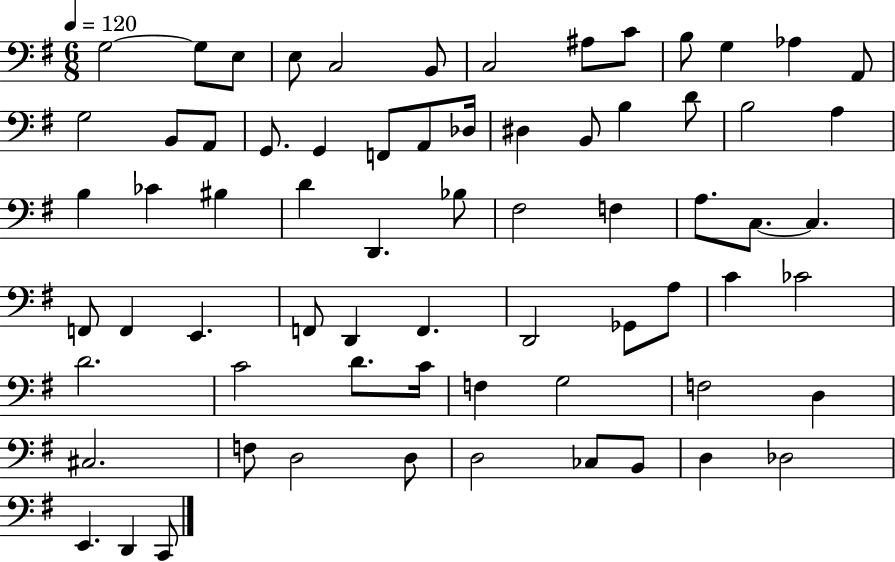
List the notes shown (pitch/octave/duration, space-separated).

G3/h G3/e E3/e E3/e C3/h B2/e C3/h A#3/e C4/e B3/e G3/q Ab3/q A2/e G3/h B2/e A2/e G2/e. G2/q F2/e A2/e Db3/s D#3/q B2/e B3/q D4/e B3/h A3/q B3/q Cb4/q B#3/q D4/q D2/q. Bb3/e F#3/h F3/q A3/e. C3/e. C3/q. F2/e F2/q E2/q. F2/e D2/q F2/q. D2/h Gb2/e A3/e C4/q Cb4/h D4/h. C4/h D4/e. C4/s F3/q G3/h F3/h D3/q C#3/h. F3/e D3/h D3/e D3/h Cb3/e B2/e D3/q Db3/h E2/q. D2/q C2/e